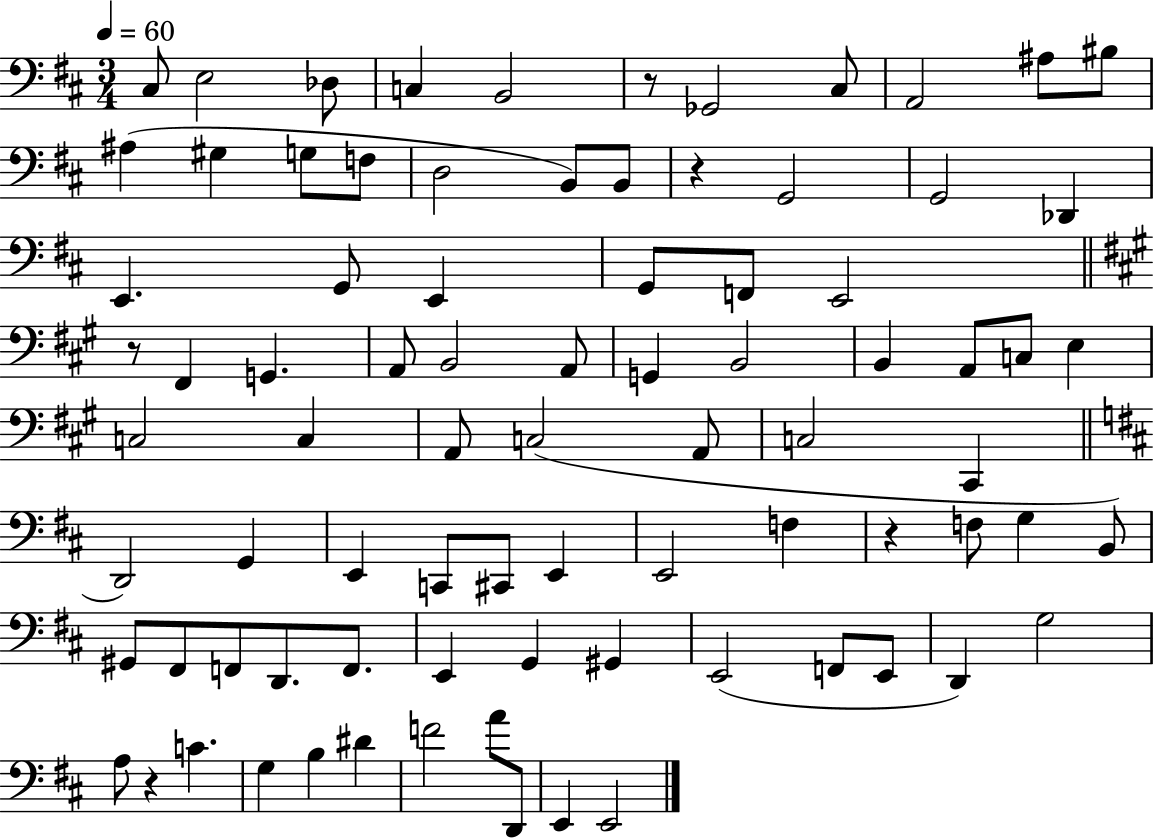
X:1
T:
M:3/4
L:1/8
Q:1/4=60
K:D clef=bass
C, E,4 _D, | =C,2 B,,4 | z _G,,4 C, | A,,4 ^A, ^B, |
(^A,2 ^G,2 =G, =F, | D,4 B,,) B,, | z2 G,,4 | G,,4 _D,,2 |
E,,3 G,, E,,2 | G,, =F,, E,,4 ||
K:A clef=bass
z F,,2 =G,,3 | A,, B,,4 A,, | =G,,2 B,,4 | B,,2 A,, =C, E,2 |
=C,4 =C,2 | A,, (=C,4 A,, | =C,4 ^C,,2 ||
K:D clef=bass
D,,4) G,,2 | E,,2 =C,, ^C,, E,,2 | E,,4 =F,2 | z2 =F, G,2 B,, |
^G,, F,, =F,, D,,3/2 =F,,3/2 | E,,2 G,,2 ^G,,2 | (E,,4 =F,, E,, | D,,2) G,4 |
A, z2 =C3 | G,2 B,2 ^D2 | =F4 A D,, | E,,2 E,,4 |]